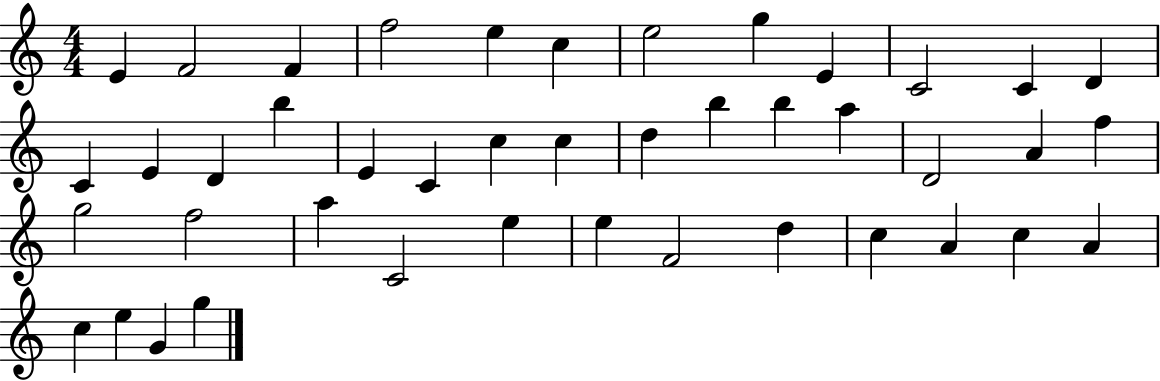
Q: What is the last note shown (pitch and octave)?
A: G5